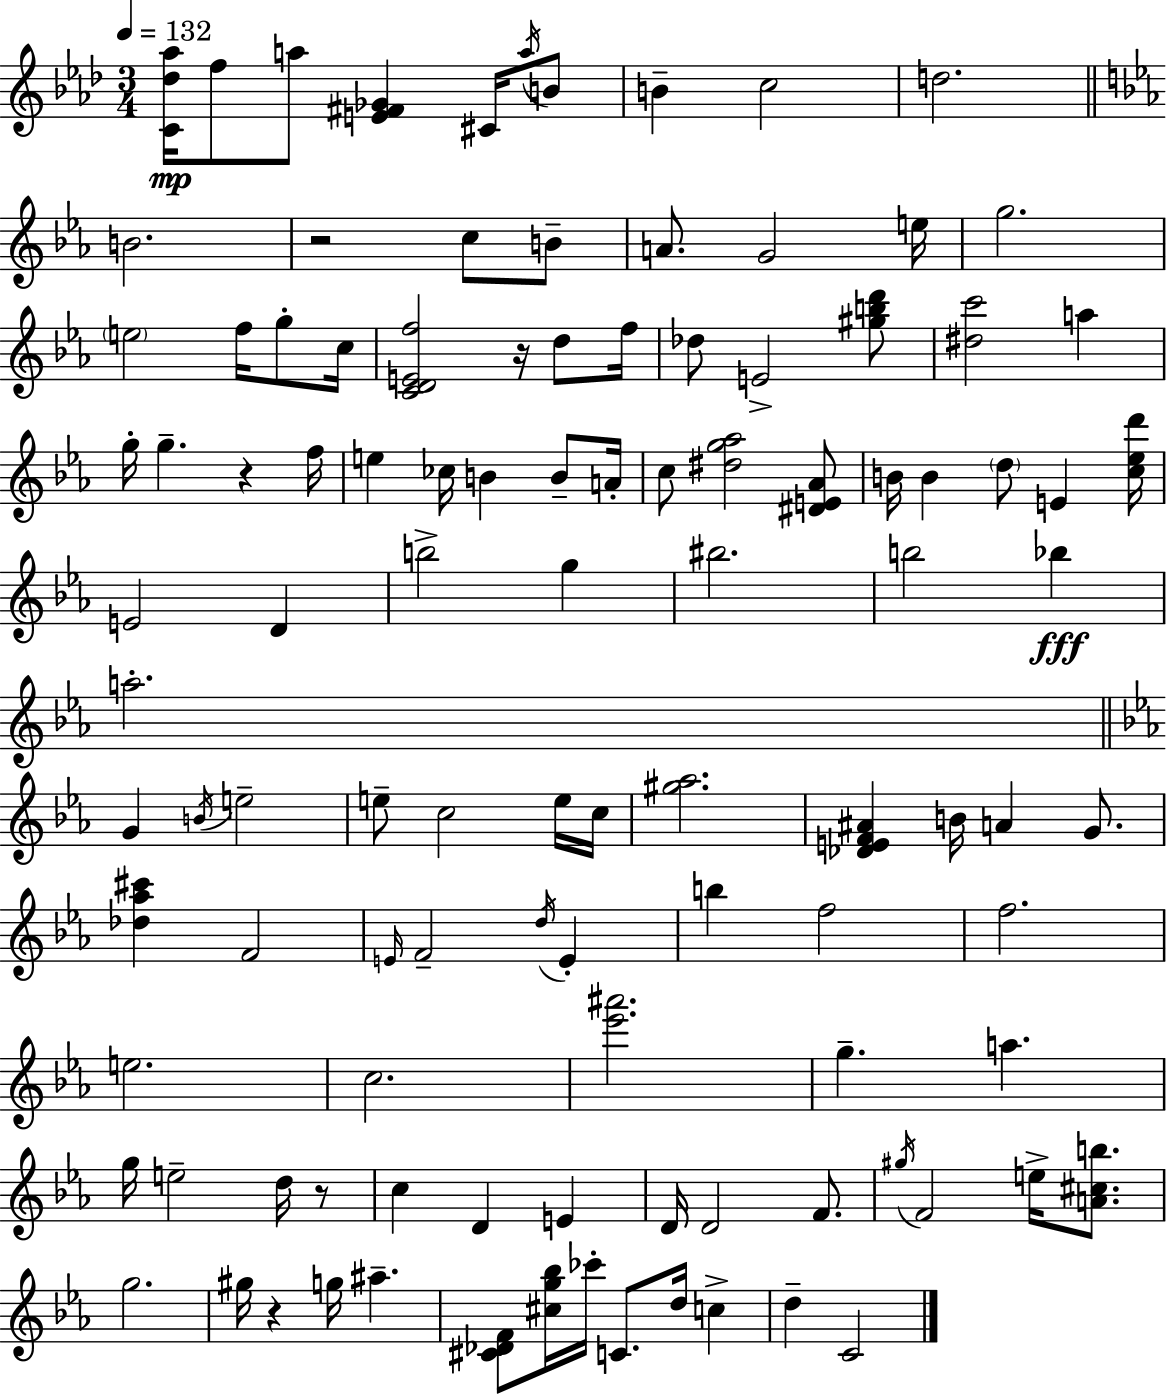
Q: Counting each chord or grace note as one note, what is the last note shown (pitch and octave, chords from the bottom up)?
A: C4